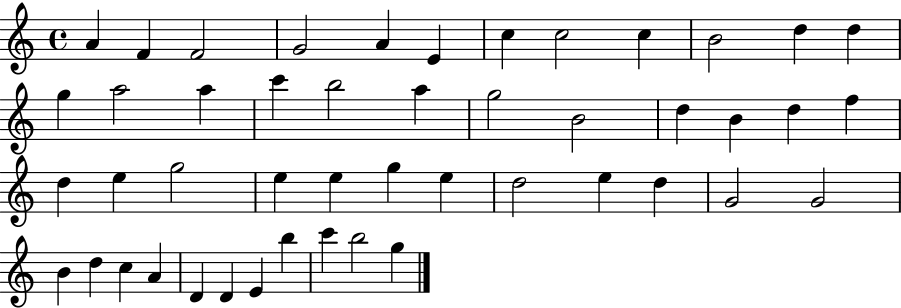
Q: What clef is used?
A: treble